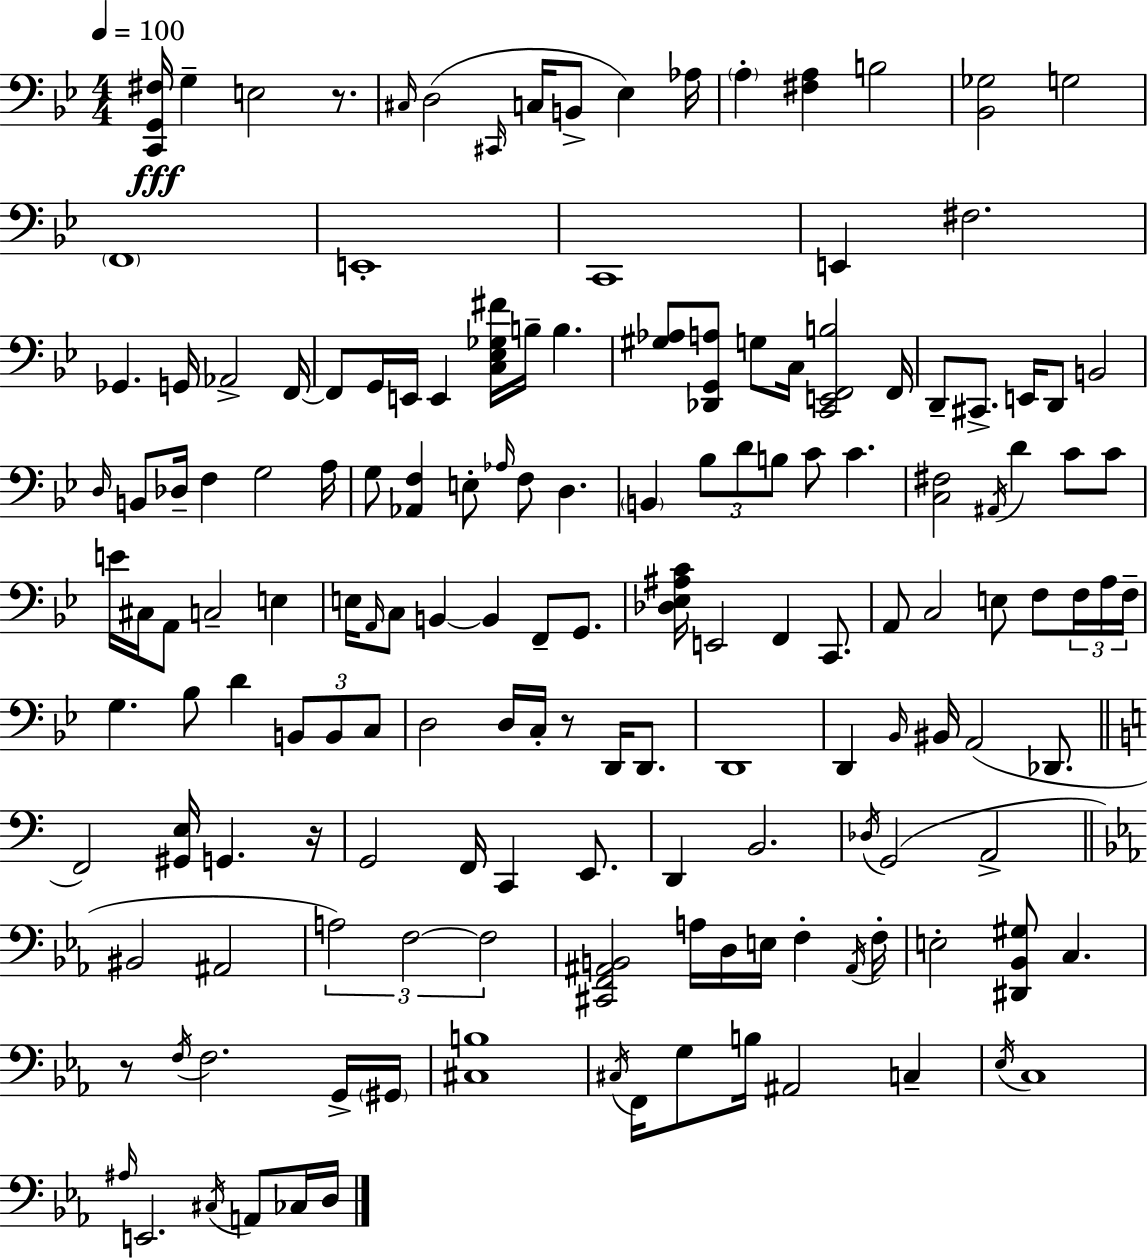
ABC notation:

X:1
T:
M:4/4
L:1/8
Q:1/4=100
K:Gm clef=bass
!fff![C,,G,,^F,]/2 !tenuto!G,2 =E,4 z3/2 | {^C,/2} (D,4 {^C,,/2} =C,/2 !accent!=B,, E,2) _A,/2 | .A,2 [^F,A,]2 =B,4 | [B,,_G,]4 =G,4 |
F,,8 | .=E,,8 | C,,8 | =E,,2 ^F,6 |
_G,,3 =G,,/2 !accent!_A,,4 F,,/2- | F,, G,,/2 =E,,/2 =E,,2 [C,_E,_G,^F]/2 !tenuto!=B,/2 =B,3 | [^G,_A,] [_D,,=G,,=A,] =G, C,/2 [C,,=E,,F,,=B,]4 F,,/2 | !tenuto!D,, !accent!^C,,3/2 =E,,/2 D,, =B,,4 |
{D,/2} =B,, !tenuto!_D,/2 F,2 G,4 A,/2 | G, [_A,,F,]2 .=E, {_A,/2} F, D,3 | =B,,2 (3_B, D =B, C C3 | [C,^F,]4 {/^A,,/2} D2 C C |
=E/2 ^C,/2 A,, !tenuto!=C,4 =E,2 | =E,/2 {A,,/2} C, =B,,2- =B,,2 !tenuto!F,, G,,3/2 | [_D,E,^A,C]/2 =E,,4 F,,2 C,,3/2 | A,, C,4 =E, F, (3F,/2 A,/2 !tenuto!F,/2 |
G,3 B, D2 (3=B,, =B,, C, | D,4 D,/2 .C,/2 z D,,/2 D,,3/2 | D,,8 | D,,2 {B,,/2} ^B,,/2 (A,,4 _D,,3/2 ||
K:C clef=bass
F,,4) [^G,,E,]/2 =G,,3 z/2 | G,,4 F,,/2 C,,2 E,,3/2 | D,,2 B,,6 | {/_D,/2} (G,,4 !accent!A,,4 ||
K:Cm clef=bass
^B,,4 ^A,,4 | (3=A,4) F,4- F,4 | [^C,,F,,^A,,=B,,]4 =A,/2 D,/2 =E,/2 .F,2 {/^A,,/2} .F,/2 | .=E,4 [^D,,B,,^G,] C,3 |
z {/F,/2} F,6 !accent!G,,/2 ^G,,/2 | [^C,=B,]8 | {/^C,/2} F,,/2 G, =B,/2 ^A,,4 !tenuto!=C,2 | {/E,/2} C,8 |
{^A,/2} =E,,6 {/^C,/2} =A,, _C,/2 D,/2 |]